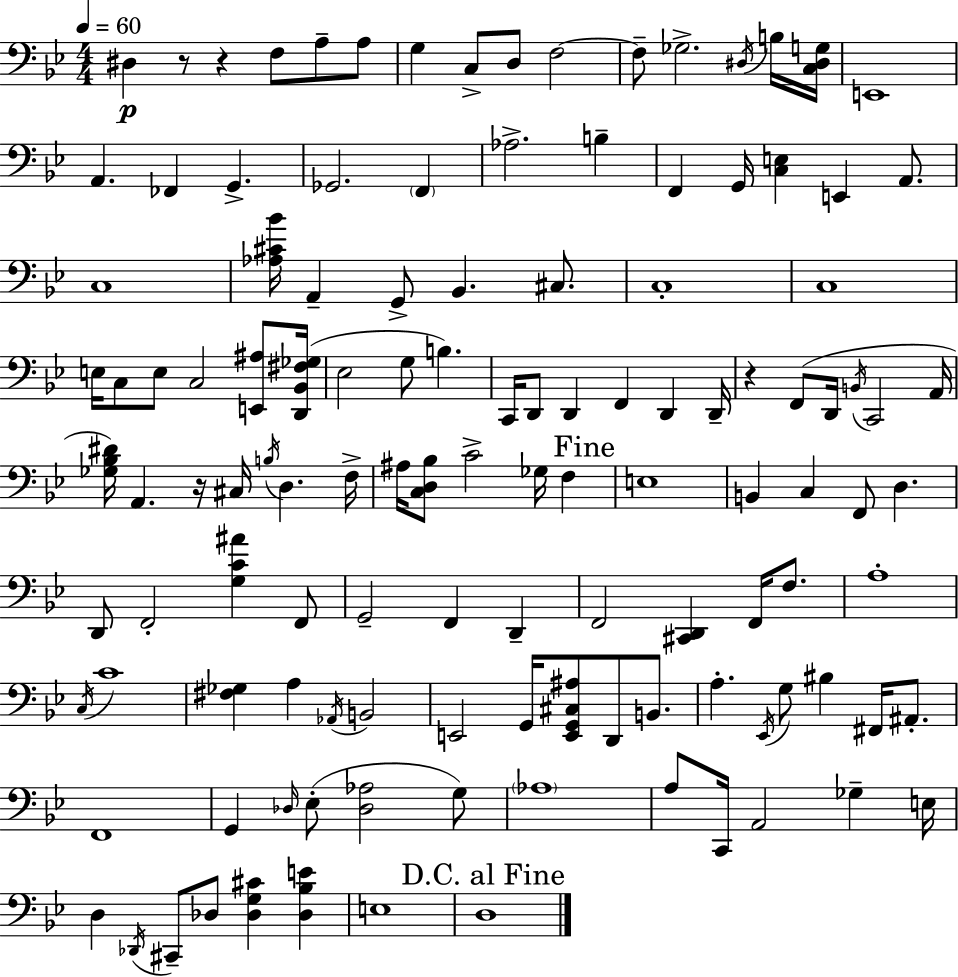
X:1
T:
M:4/4
L:1/8
Q:1/4=60
K:Gm clef=bass
!p!^D,2 z z2 F, !tenuto!A, A, | G,2 !accent!C, D, F,4- | !tenuto!F, !accent!_G,6 {/^D,/2} =B,/2 [C,^D,=G,]/2 | =E,,8 |
A,,3 _F,,2 !accent!G,,3 | _G,,6 F,,2 | !accent!_A,6 !tenuto!=B,2 | F,,2 G,,/2 [C,=E,]2 =E,,2 A,,3/2 |
C,8 | [_A,^CB]/2 !tenuto!=A,,2 !accent!G,, B,,3 ^C,3/2 | .C,8 | C,8 |
=E,/2 C, =E, C,4 [=E,,^A,] ([D,,B,,^F,_G,]/2 | E,4 G, =B,3) | C,,/2 D,, D,,2 F,,2 D,,2 !tenuto!D,,/2 | z2 (F,, D,,/2 {/=B,,/2} C,,4 A,,/2 |
[_G,B,^D]/2) A,,3 z/2 ^C,/2 {/=B,/2} =D,3 !accent!F,/2 | ^A,/2 [C,D,B,] !accent!C4 _G,/2 F,2 "^Fine"| =E,8 | =B,,2 C,2 F,, D,3 |
D,, .F,,4 [G,C^A]2 F,, | !tenuto!G,,4 F,,2 !tenuto!D,,2 | F,,4 [^C,,D,,]2 F,,/2 F,3/2 | .A,8 |
{/C,/2} C8 | [^F,_G,]2 A,2 {/_A,,/2} =B,,4 | =E,,4 G,,/2 [=E,,G,,^C,^A,] D,, =B,,3/2 | .A,3 {/E,,/2} G, ^B,2 ^F,,/2 .^A,,3/2 |
F,,8 | G,,2 {_D,/2} (.E, [_D,_A,]4 G,) | _A,8 | A, C,,/2 A,,4 !tenuto!_G,2 =E,/2 |
D,2 {/_D,,/2} !tenuto!^C,, _D, [_D,G,^C]2 [_D,B,=E]2 | =E,8 | D,8 "^D.C. al Fine"|]